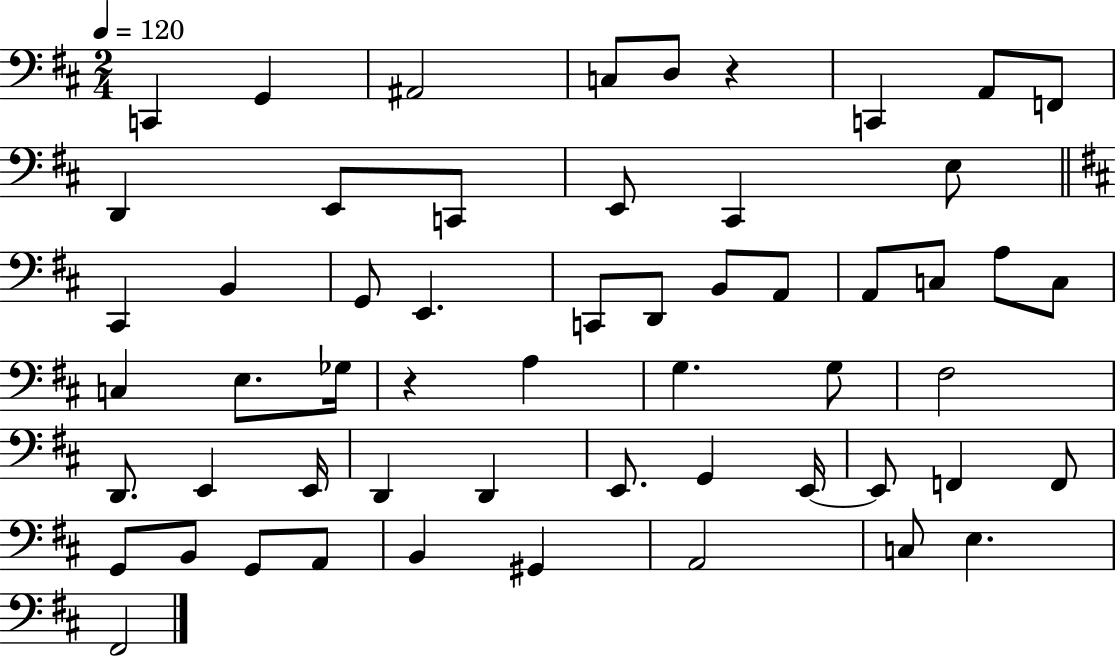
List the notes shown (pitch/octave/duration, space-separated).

C2/q G2/q A#2/h C3/e D3/e R/q C2/q A2/e F2/e D2/q E2/e C2/e E2/e C#2/q E3/e C#2/q B2/q G2/e E2/q. C2/e D2/e B2/e A2/e A2/e C3/e A3/e C3/e C3/q E3/e. Gb3/s R/q A3/q G3/q. G3/e F#3/h D2/e. E2/q E2/s D2/q D2/q E2/e. G2/q E2/s E2/e F2/q F2/e G2/e B2/e G2/e A2/e B2/q G#2/q A2/h C3/e E3/q. F#2/h